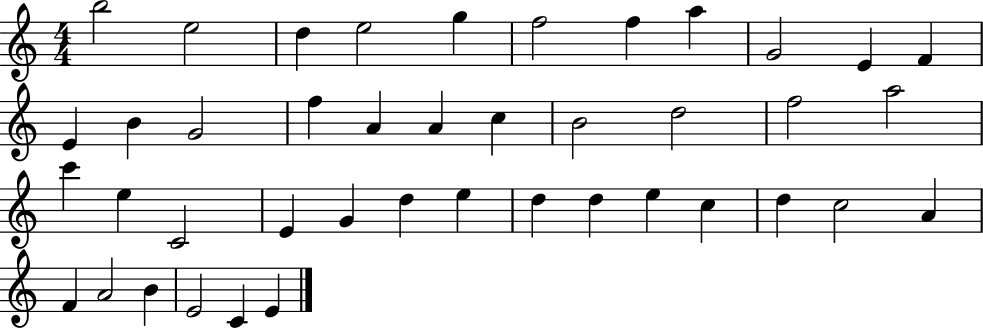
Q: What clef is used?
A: treble